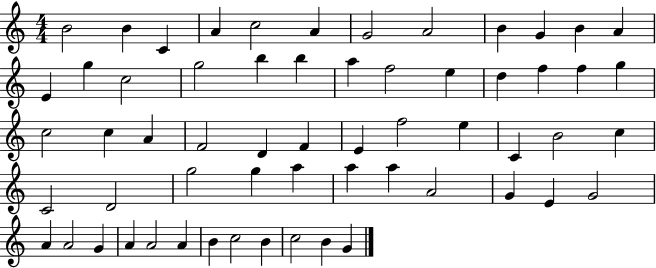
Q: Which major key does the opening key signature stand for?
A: C major